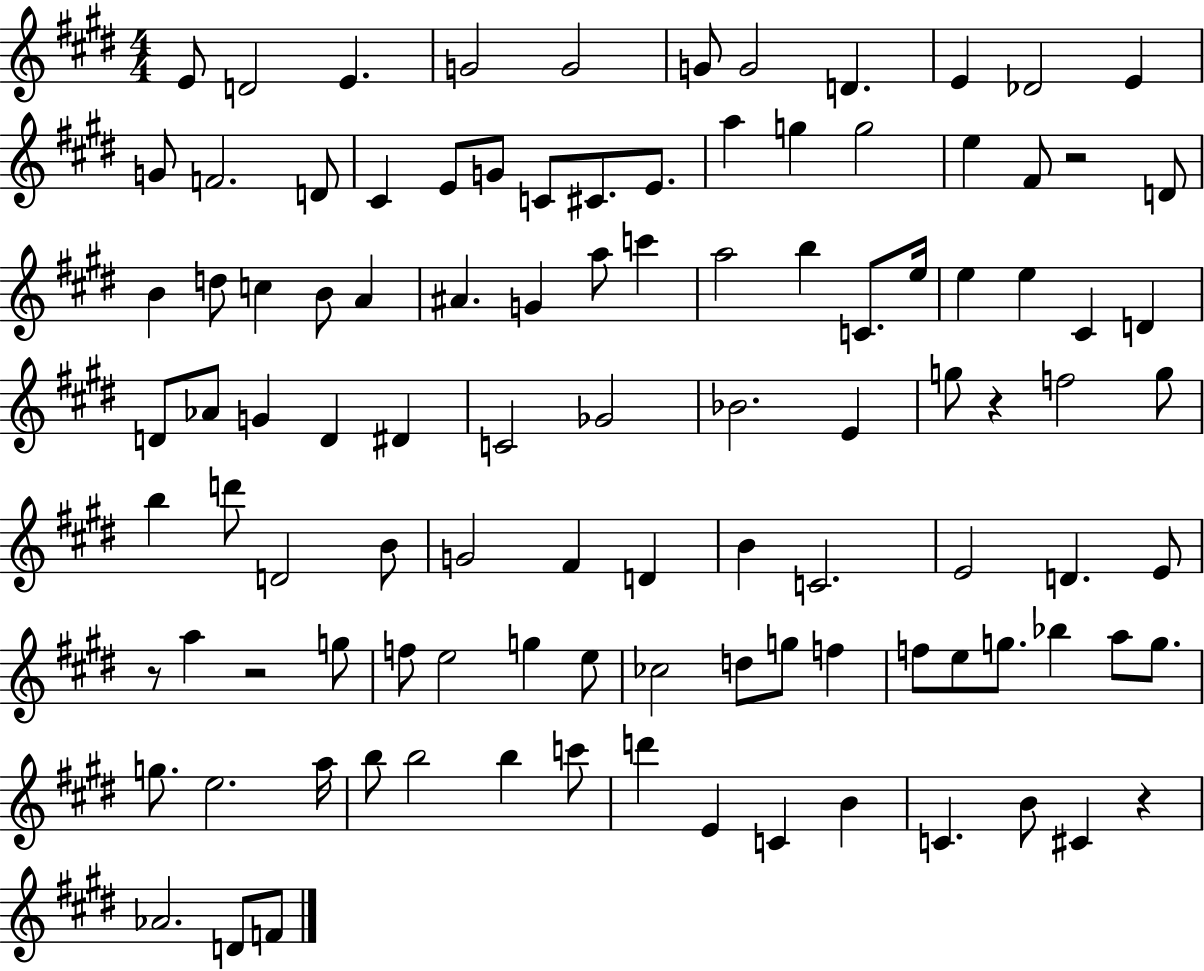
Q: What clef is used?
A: treble